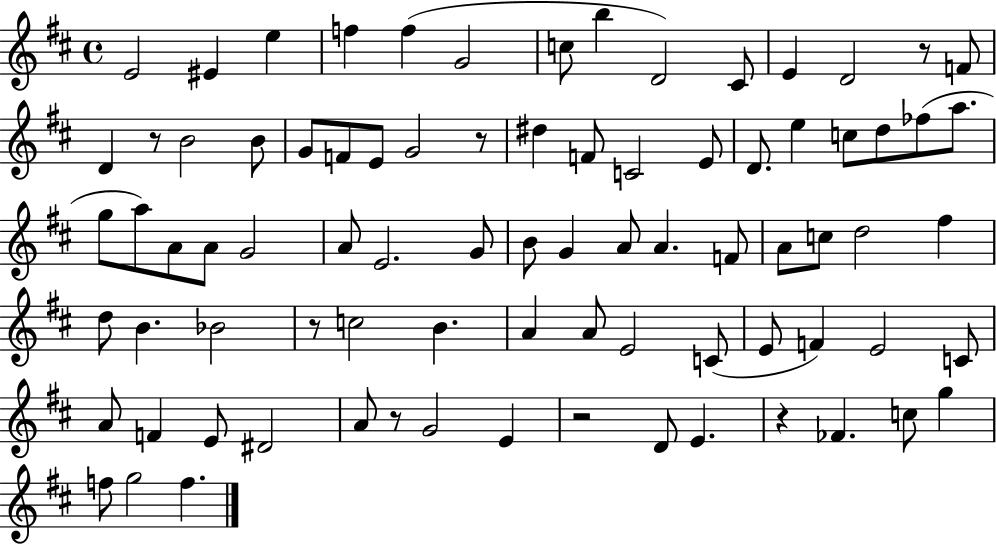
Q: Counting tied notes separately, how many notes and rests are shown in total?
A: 82